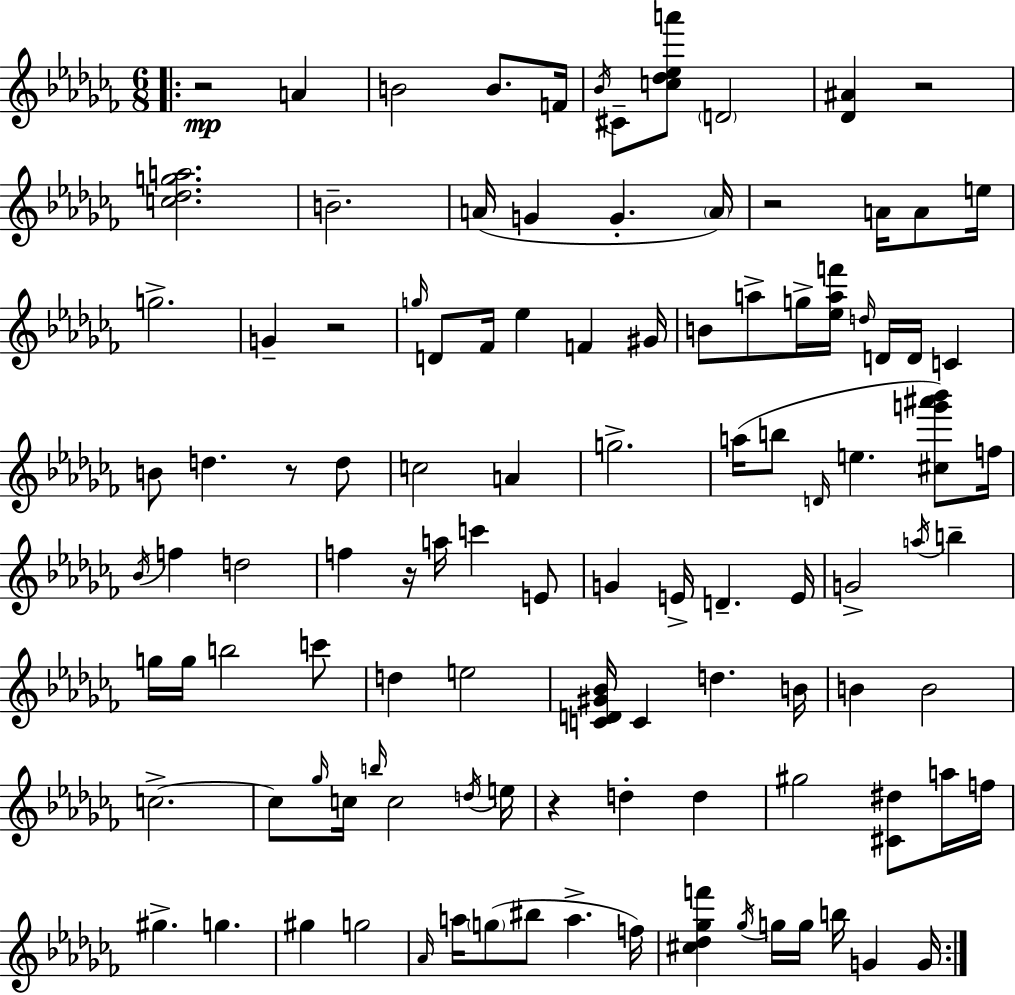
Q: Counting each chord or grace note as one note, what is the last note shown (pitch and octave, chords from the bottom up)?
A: G4